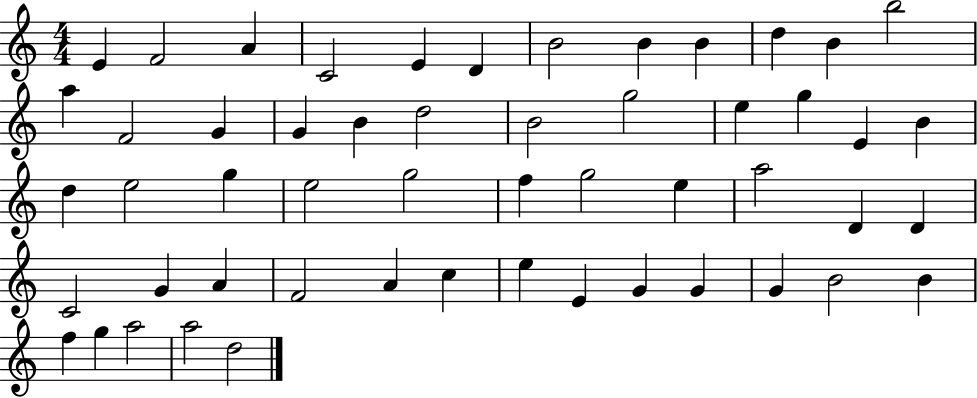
X:1
T:
M:4/4
L:1/8
K:C
E2 F4 A2 | C4 E2 D2 | B4 B2 B2 | d2 B2 b4 |
a2 F4 G2 | G2 B2 d4 | B4 g4 | e2 g2 E2 B2 |
d2 e4 g2 | e4 g4 | f2 g4 e2 | a4 D2 D2 |
C4 G2 A2 | F4 A2 c2 | e2 E2 G2 G2 | G2 B4 B2 |
f2 g2 a4 | a4 d4 |]